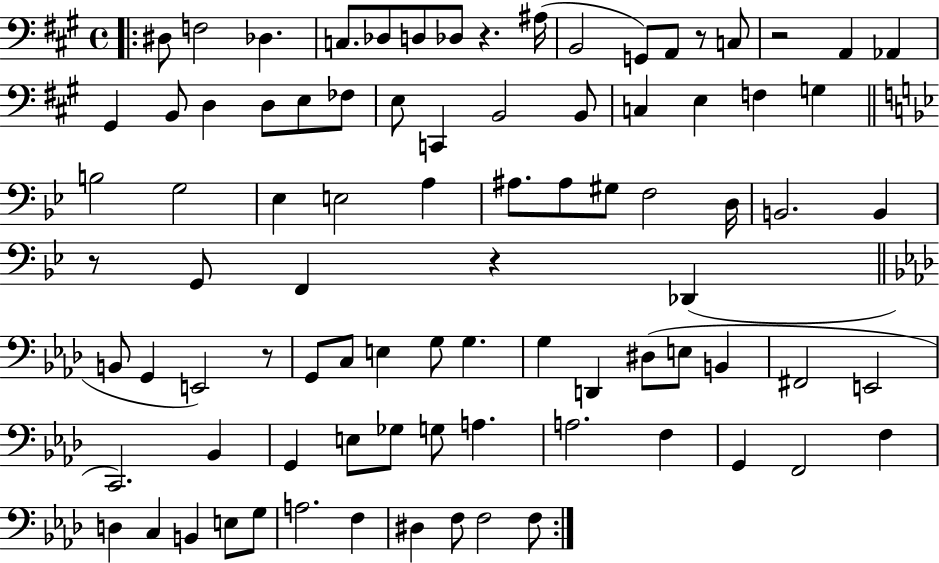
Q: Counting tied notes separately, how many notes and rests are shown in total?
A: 87